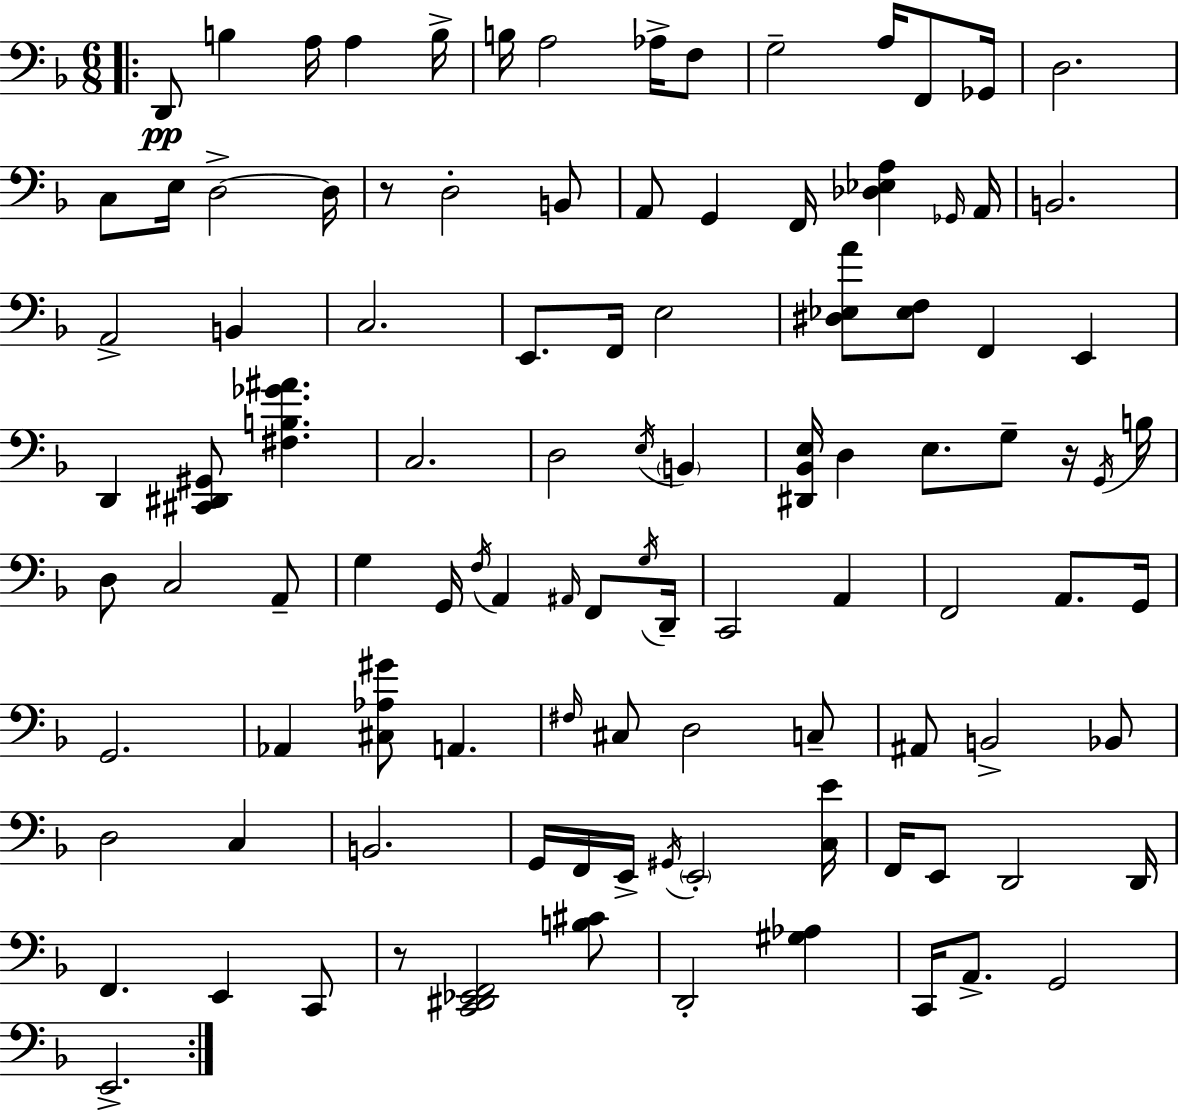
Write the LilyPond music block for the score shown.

{
  \clef bass
  \numericTimeSignature
  \time 6/8
  \key d \minor
  \repeat volta 2 { \bar ".|:" d,8\pp b4 a16 a4 b16-> | b16 a2 aes16-> f8 | g2-- a16 f,8 ges,16 | d2. | \break c8 e16 d2->~ d16 | r8 d2-. b,8 | a,8 g,4 f,16 <des ees a>4 \grace { ges,16 } a,16 | b,2. | \break a,2-> b,4 | c2. | e,8. f,16 e2 | <dis ees a'>8 <ees f>8 f,4 e,4 | \break d,4 <cis, dis, gis,>8 <fis b ges' ais'>4. | c2. | d2 \acciaccatura { e16 } \parenthesize b,4 | <dis, bes, e>16 d4 e8. g8-- r16 \acciaccatura { g,16 } b16 | \break d8 c2 a,8-- | g4 g,16 \acciaccatura { f16 } a,4 \grace { ais,16 } f,8 \acciaccatura { g16 } d,16-- | c,2 a,4 | f,2 a,8. g,16 | \break g,2. | aes,4 <cis aes gis'>8 a,4. | \grace { fis16 } cis8 d2 c8-- | ais,8 b,2-> bes,8 | \break d2 c4 | b,2. | g,16 f,16 e,16-> \acciaccatura { gis,16 } \parenthesize e,2-. <c e'>16 | f,16 e,8 d,2 d,16 | \break f,4. e,4 c,8 | r8 <c, dis, ees, f,>2 <b cis'>8 | d,2-. <gis aes>4 | c,16 a,8.-> g,2 | \break e,2.-> | }
}